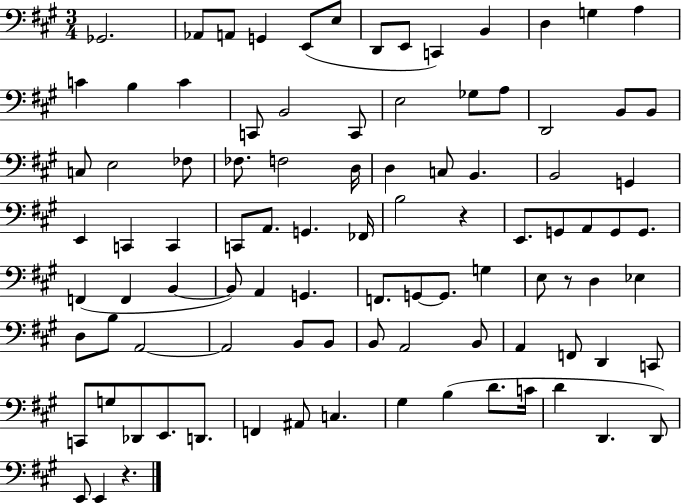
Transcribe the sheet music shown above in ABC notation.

X:1
T:
M:3/4
L:1/8
K:A clef=bass
_G,,6 | _A,, =A,, =G,,2 (E,, E, | D,, E,, =C,,2) B,,2 | D,2 =G,2 A,2 |
=C2 B,2 =C2 | =C,, B,,4 =C,, | E,4 _G, A, | D,,4 B,, B,, |
=C, E,4 _F, | _F,3/2 =F,4 D,/2 | D,2 =C, B,,3 | B,,4 =G,,2 |
E,,2 =C,,2 =C,,2 | =C,, A,,3/2 =G,,3 _F,,/2 | B,4 z2 | E,,3/2 =G,, A,, =G,, =G,,3/2 |
(=F,,2 =F,,2 B,,2- | B,,) A,,2 =G,,3 | =F,,3/2 =G,,- =G,,3/2 =G,2 | E, z D,2 _E,2 |
D, B, A,,4- | A,,4 B,, B,, | B,, A,,4 B,, | A,,2 =F,, D,,2 =C,, |
=C,, =G, _D,, E,,3/2 =D,,3/2 | =F,,2 ^A,, =C,3 | G,2 (B,2 D3/2 =C/2 | D2 D,,3 D,,) |
E,, E,,2 z3 |]